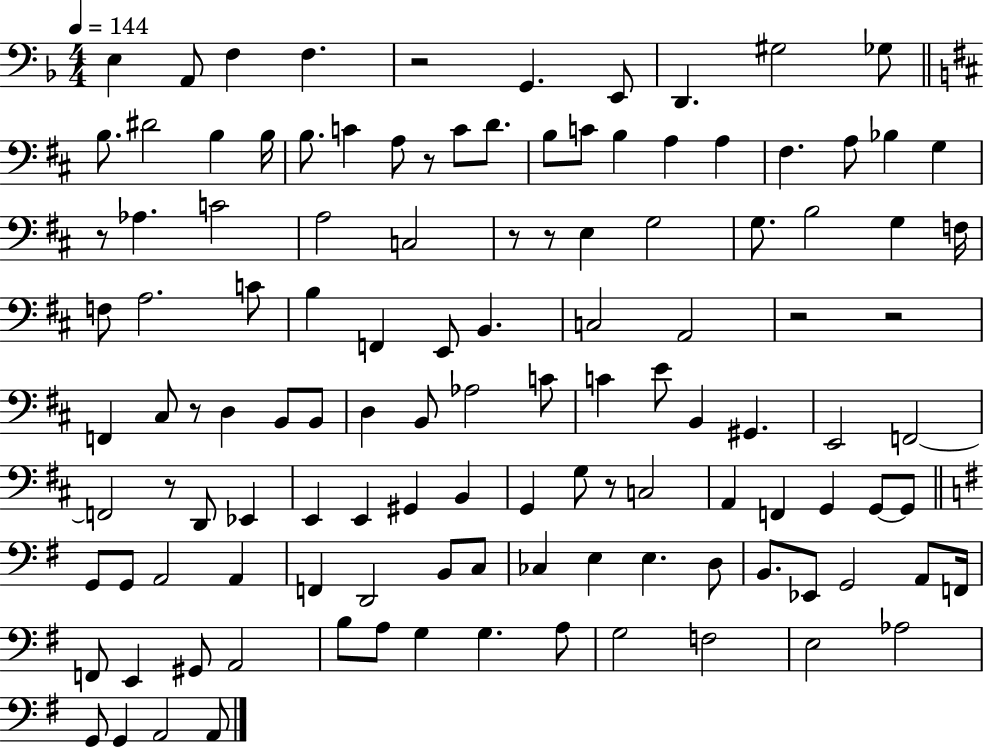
E3/q A2/e F3/q F3/q. R/h G2/q. E2/e D2/q. G#3/h Gb3/e B3/e. D#4/h B3/q B3/s B3/e. C4/q A3/e R/e C4/e D4/e. B3/e C4/e B3/q A3/q A3/q F#3/q. A3/e Bb3/q G3/q R/e Ab3/q. C4/h A3/h C3/h R/e R/e E3/q G3/h G3/e. B3/h G3/q F3/s F3/e A3/h. C4/e B3/q F2/q E2/e B2/q. C3/h A2/h R/h R/h F2/q C#3/e R/e D3/q B2/e B2/e D3/q B2/e Ab3/h C4/e C4/q E4/e B2/q G#2/q. E2/h F2/h F2/h R/e D2/e Eb2/q E2/q E2/q G#2/q B2/q G2/q G3/e R/e C3/h A2/q F2/q G2/q G2/e G2/e G2/e G2/e A2/h A2/q F2/q D2/h B2/e C3/e Cb3/q E3/q E3/q. D3/e B2/e. Eb2/e G2/h A2/e F2/s F2/e E2/q G#2/e A2/h B3/e A3/e G3/q G3/q. A3/e G3/h F3/h E3/h Ab3/h G2/e G2/q A2/h A2/e